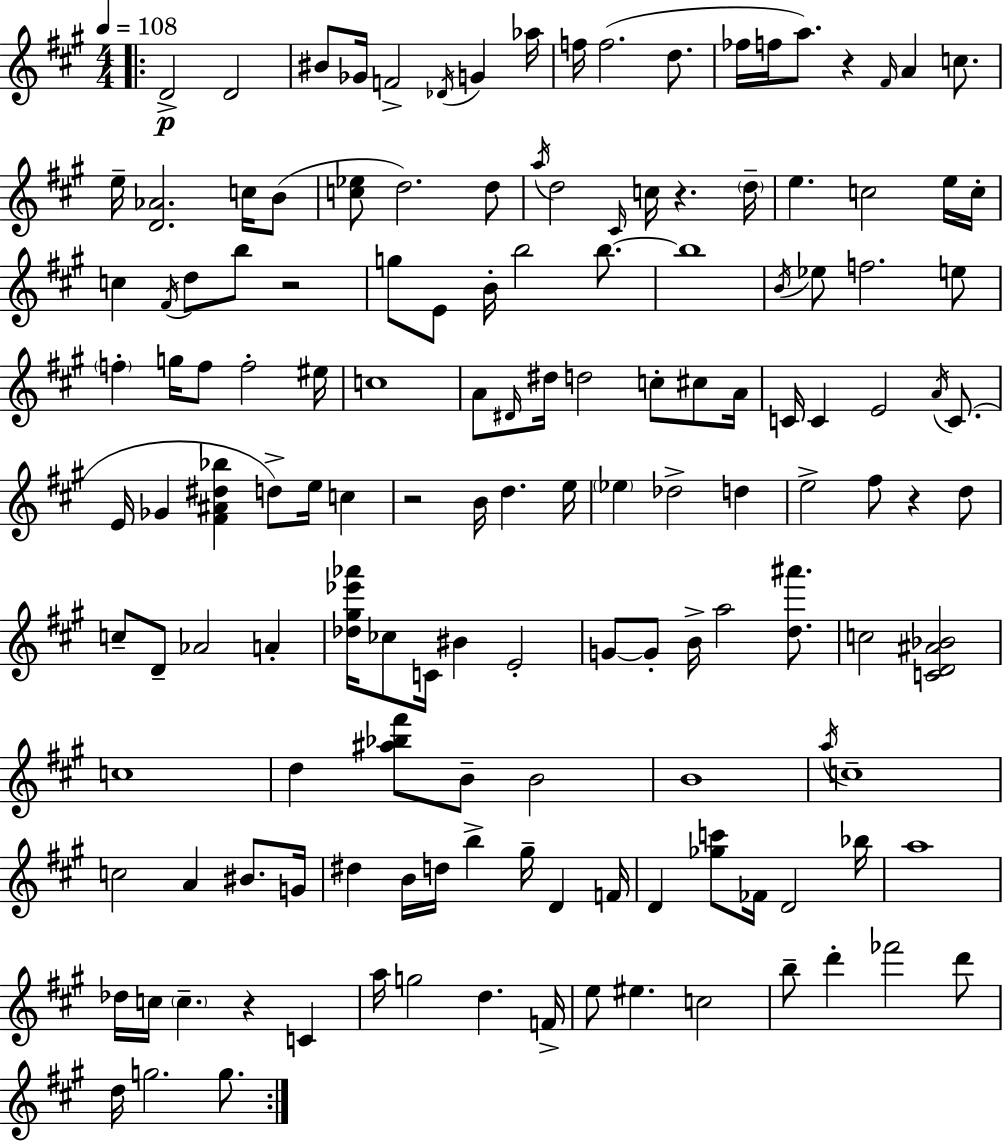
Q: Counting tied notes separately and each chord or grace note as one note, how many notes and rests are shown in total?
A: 145